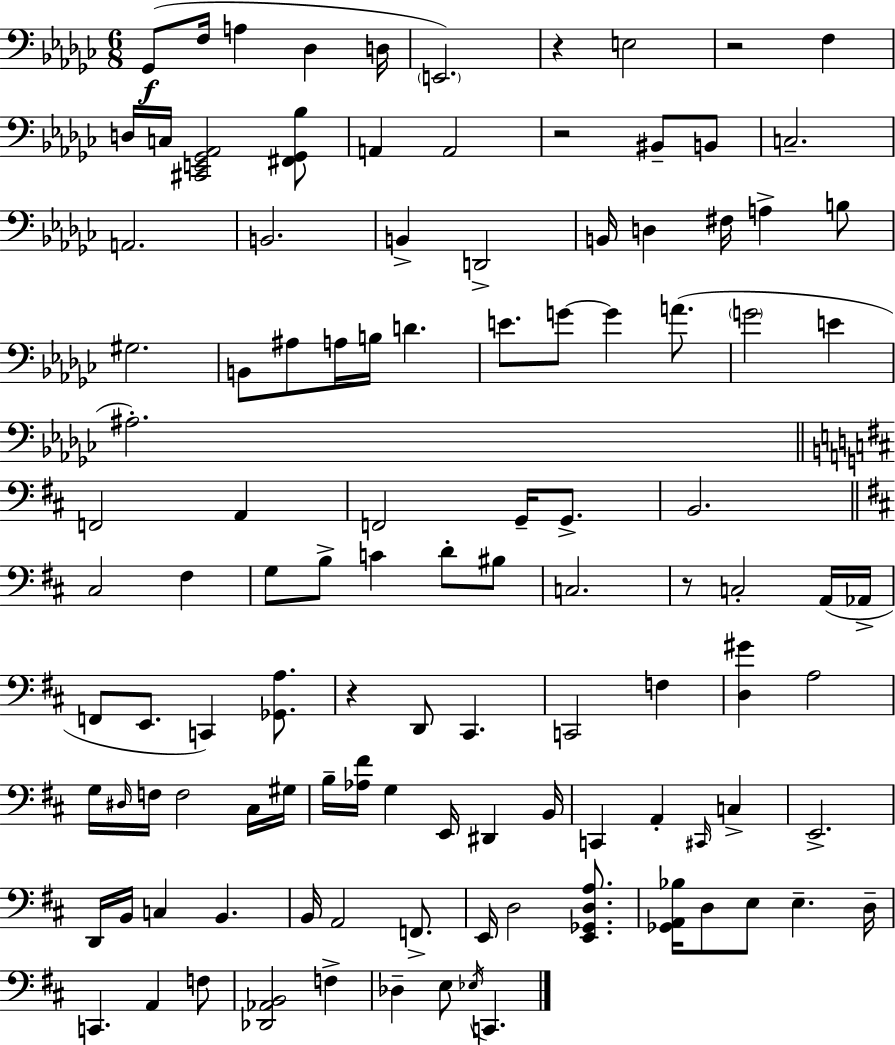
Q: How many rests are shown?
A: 5